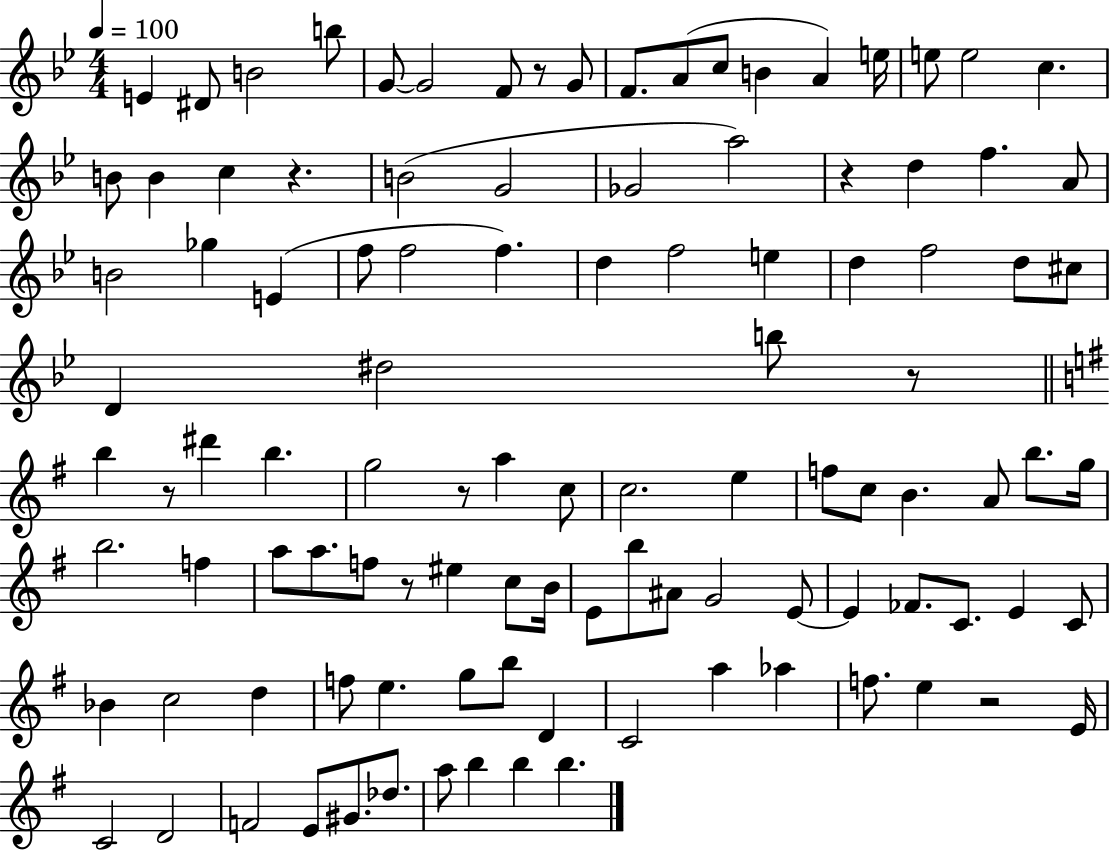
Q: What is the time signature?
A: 4/4